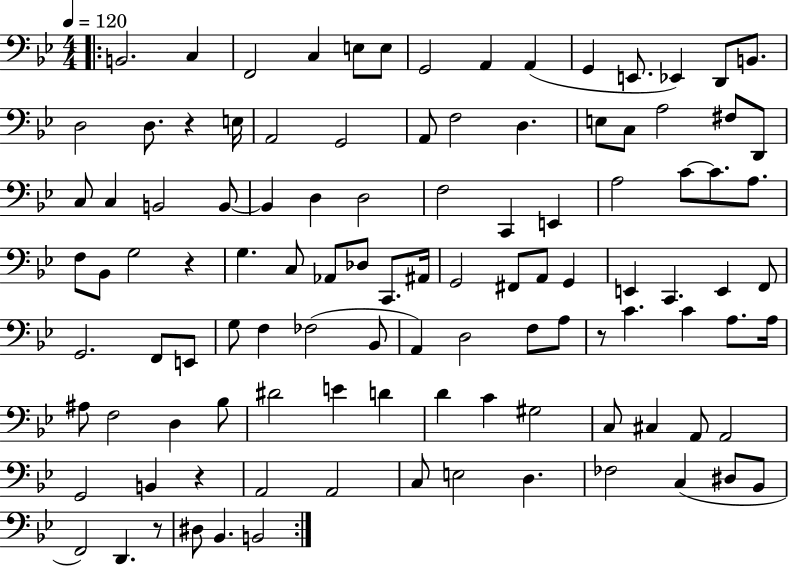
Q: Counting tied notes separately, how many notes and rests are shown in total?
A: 108